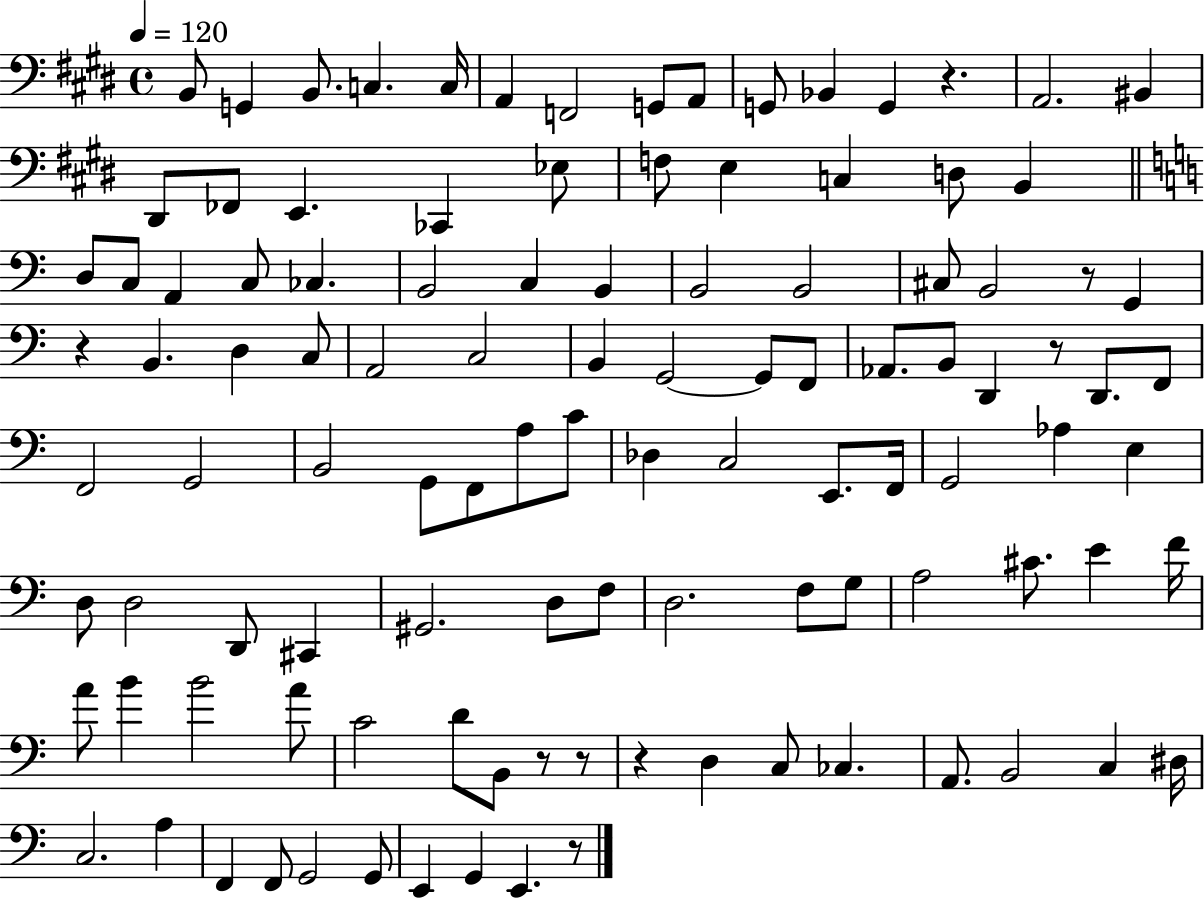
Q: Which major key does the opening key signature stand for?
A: E major